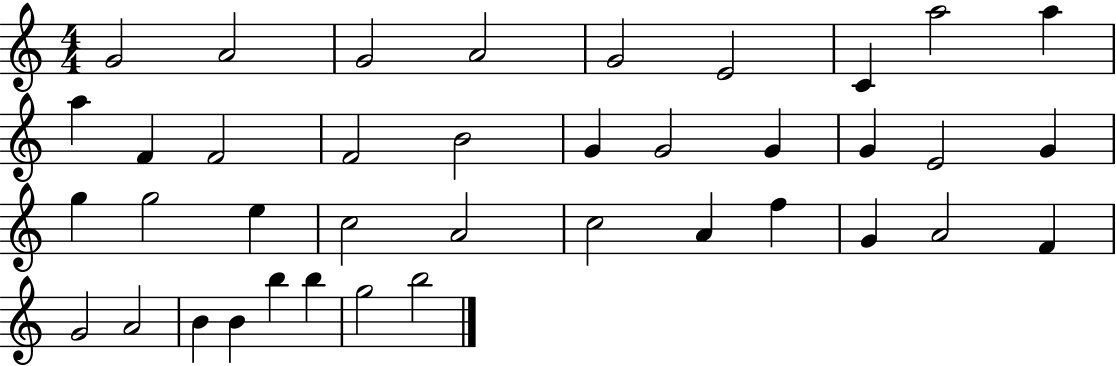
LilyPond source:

{
  \clef treble
  \numericTimeSignature
  \time 4/4
  \key c \major
  g'2 a'2 | g'2 a'2 | g'2 e'2 | c'4 a''2 a''4 | \break a''4 f'4 f'2 | f'2 b'2 | g'4 g'2 g'4 | g'4 e'2 g'4 | \break g''4 g''2 e''4 | c''2 a'2 | c''2 a'4 f''4 | g'4 a'2 f'4 | \break g'2 a'2 | b'4 b'4 b''4 b''4 | g''2 b''2 | \bar "|."
}